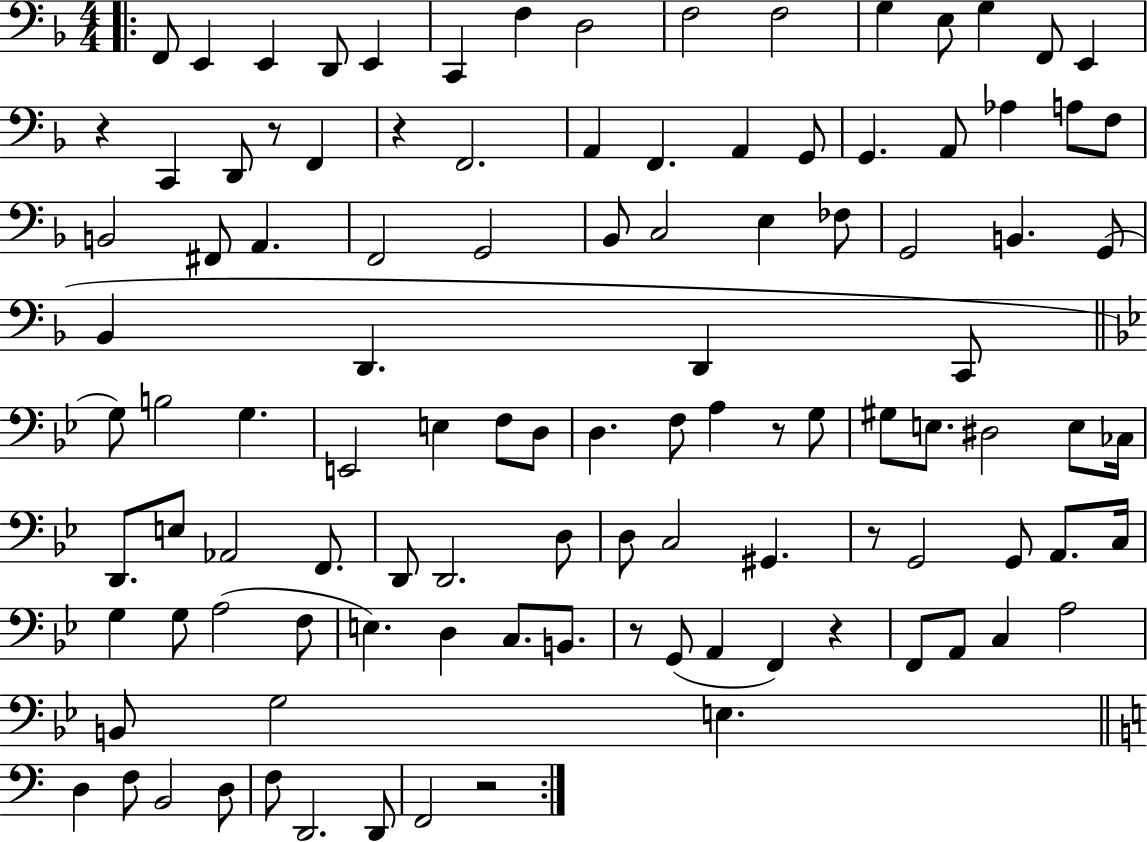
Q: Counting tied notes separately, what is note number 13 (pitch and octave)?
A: G3